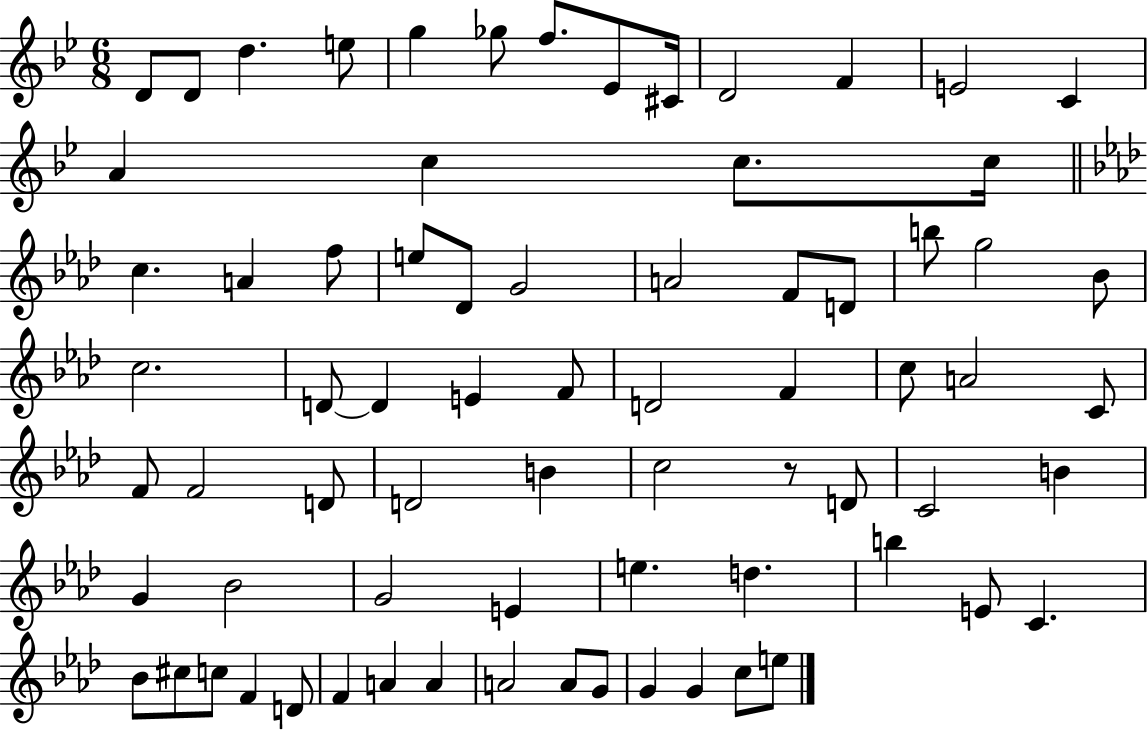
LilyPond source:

{
  \clef treble
  \numericTimeSignature
  \time 6/8
  \key bes \major
  d'8 d'8 d''4. e''8 | g''4 ges''8 f''8. ees'8 cis'16 | d'2 f'4 | e'2 c'4 | \break a'4 c''4 c''8. c''16 | \bar "||" \break \key aes \major c''4. a'4 f''8 | e''8 des'8 g'2 | a'2 f'8 d'8 | b''8 g''2 bes'8 | \break c''2. | d'8~ d'4 e'4 f'8 | d'2 f'4 | c''8 a'2 c'8 | \break f'8 f'2 d'8 | d'2 b'4 | c''2 r8 d'8 | c'2 b'4 | \break g'4 bes'2 | g'2 e'4 | e''4. d''4. | b''4 e'8 c'4. | \break bes'8 cis''8 c''8 f'4 d'8 | f'4 a'4 a'4 | a'2 a'8 g'8 | g'4 g'4 c''8 e''8 | \break \bar "|."
}